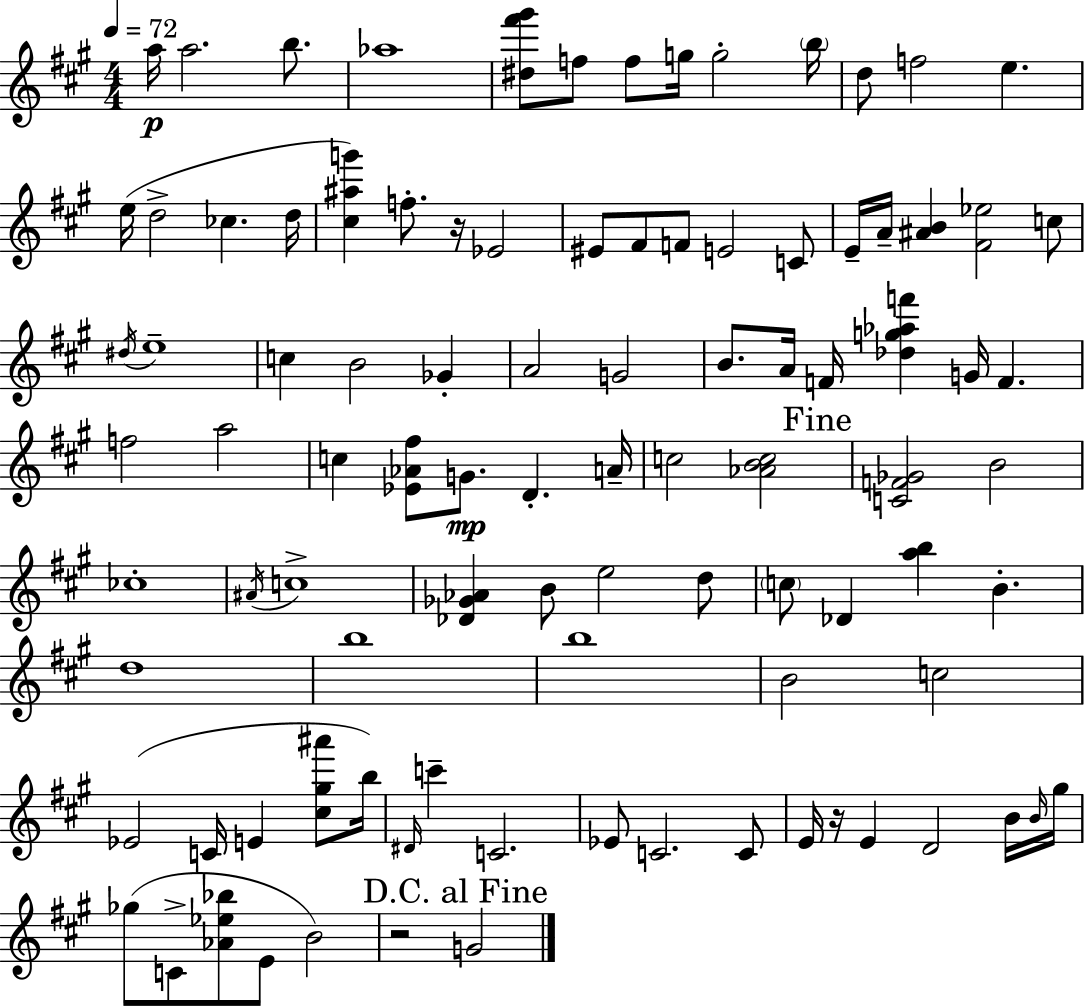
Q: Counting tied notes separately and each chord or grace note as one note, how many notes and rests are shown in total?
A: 96